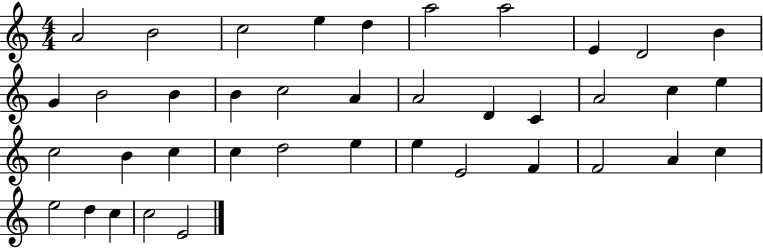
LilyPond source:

{
  \clef treble
  \numericTimeSignature
  \time 4/4
  \key c \major
  a'2 b'2 | c''2 e''4 d''4 | a''2 a''2 | e'4 d'2 b'4 | \break g'4 b'2 b'4 | b'4 c''2 a'4 | a'2 d'4 c'4 | a'2 c''4 e''4 | \break c''2 b'4 c''4 | c''4 d''2 e''4 | e''4 e'2 f'4 | f'2 a'4 c''4 | \break e''2 d''4 c''4 | c''2 e'2 | \bar "|."
}